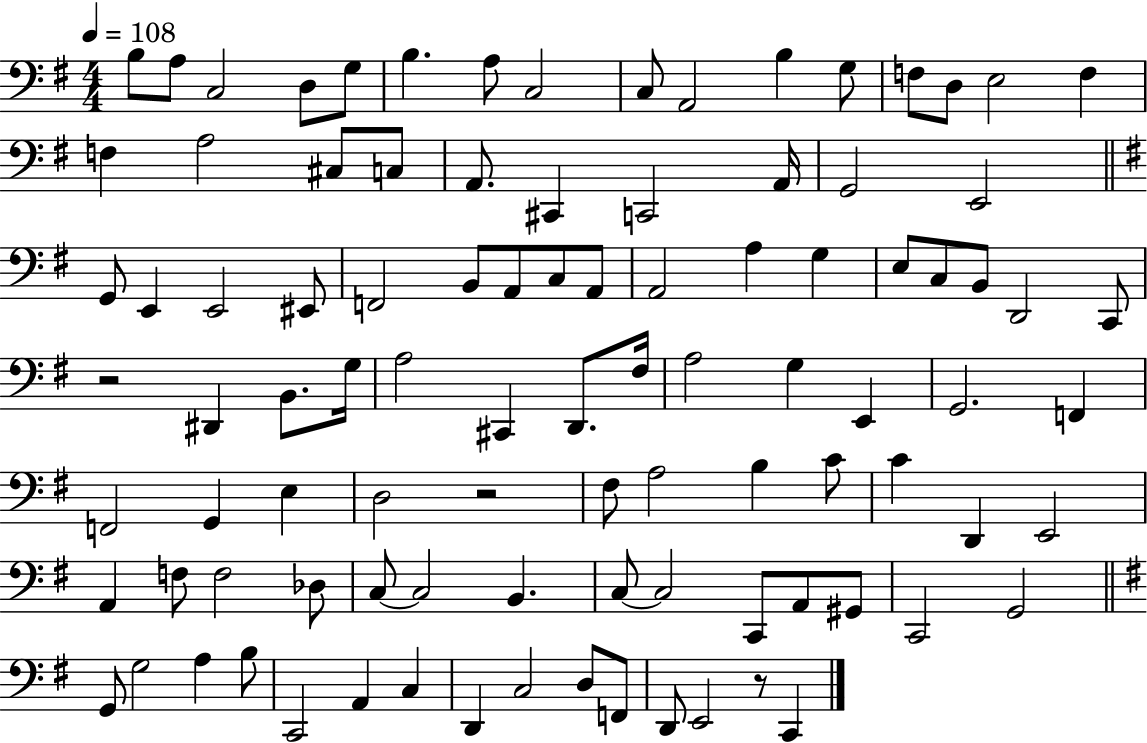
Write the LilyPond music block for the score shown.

{
  \clef bass
  \numericTimeSignature
  \time 4/4
  \key g \major
  \tempo 4 = 108
  b8 a8 c2 d8 g8 | b4. a8 c2 | c8 a,2 b4 g8 | f8 d8 e2 f4 | \break f4 a2 cis8 c8 | a,8. cis,4 c,2 a,16 | g,2 e,2 | \bar "||" \break \key e \minor g,8 e,4 e,2 eis,8 | f,2 b,8 a,8 c8 a,8 | a,2 a4 g4 | e8 c8 b,8 d,2 c,8 | \break r2 dis,4 b,8. g16 | a2 cis,4 d,8. fis16 | a2 g4 e,4 | g,2. f,4 | \break f,2 g,4 e4 | d2 r2 | fis8 a2 b4 c'8 | c'4 d,4 e,2 | \break a,4 f8 f2 des8 | c8~ c2 b,4. | c8~ c2 c,8 a,8 gis,8 | c,2 g,2 | \break \bar "||" \break \key g \major g,8 g2 a4 b8 | c,2 a,4 c4 | d,4 c2 d8 f,8 | d,8 e,2 r8 c,4 | \break \bar "|."
}